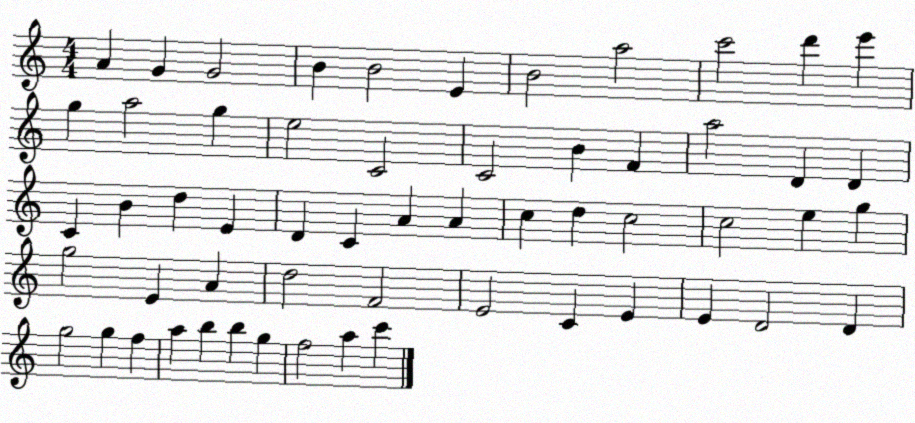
X:1
T:
M:4/4
L:1/8
K:C
A2 G2 G4 | B2 B4 E2 | B4 a4 | c'4 d'2 e'2 |
g2 a4 g2 | e4 C4 | C4 B2 F2 | a4 D2 D2 |
C2 B2 d2 E2 | D2 C2 A2 A2 | c2 d2 c4 | c4 e2 g2 |
g4 E2 A2 | d4 F4 | E4 C2 E2 | E2 D4 D2 |
g4 g2 f2 | a2 b2 b2 g2 | f4 a2 c'2 |]